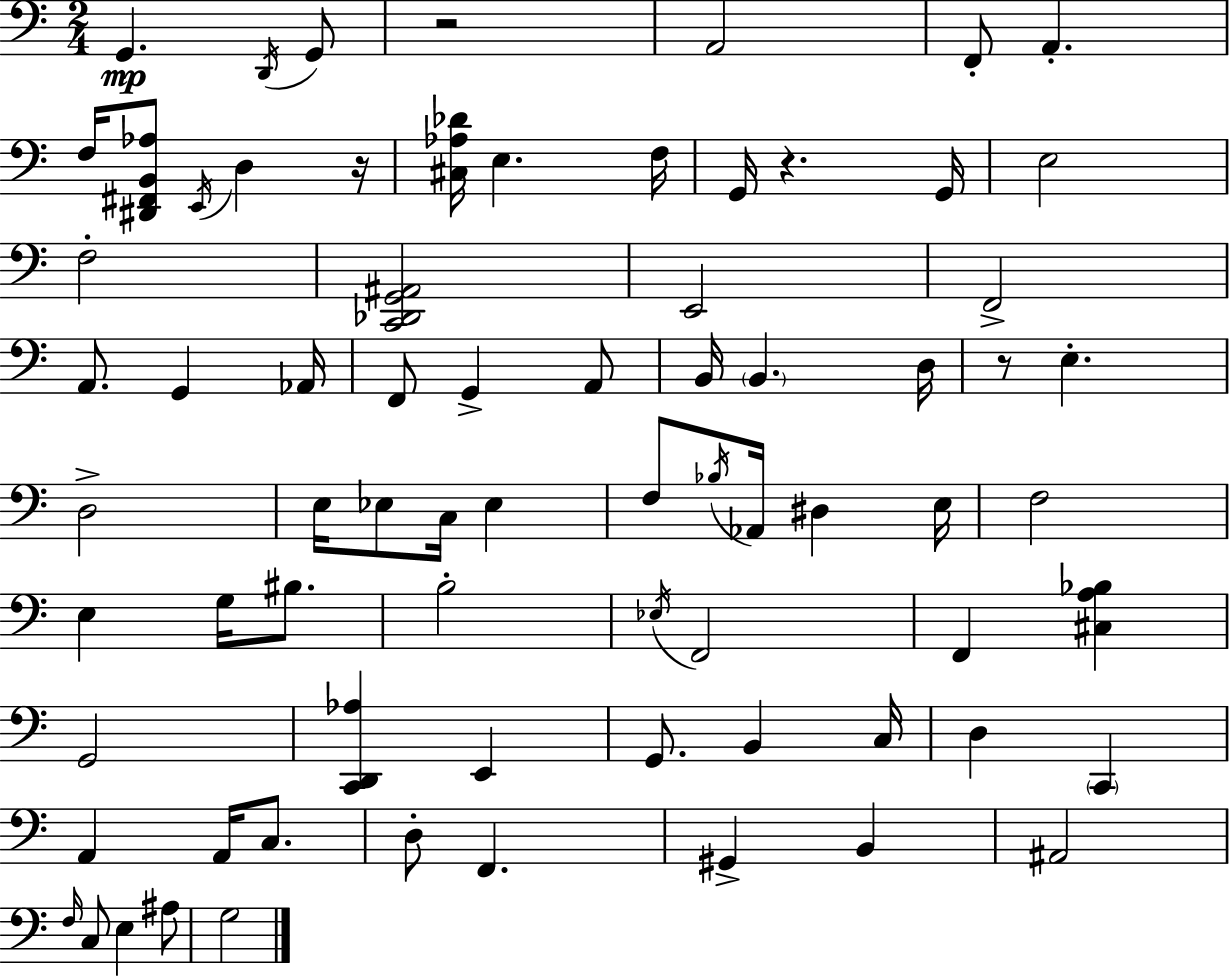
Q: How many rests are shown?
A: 4